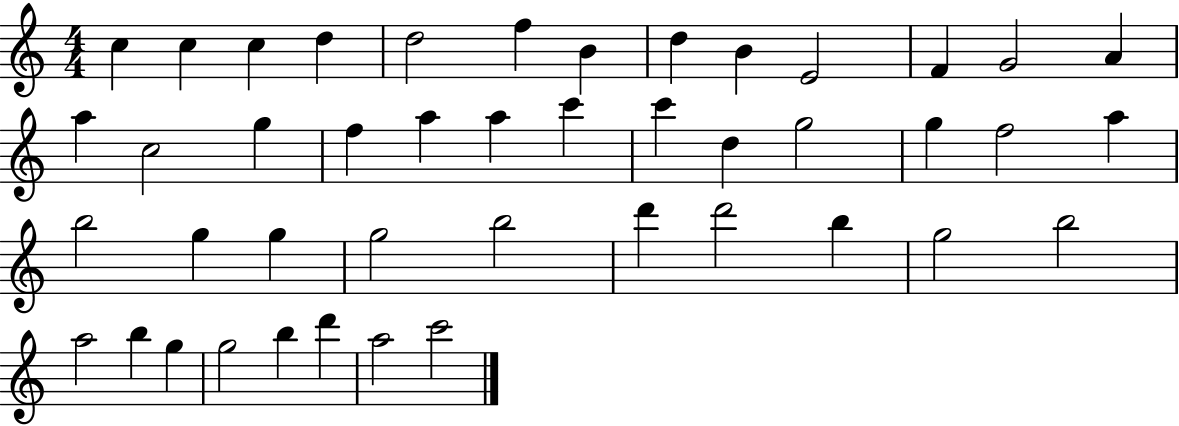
X:1
T:
M:4/4
L:1/8
K:C
c2 c2 c2 d2 | d4 f2 B2 | d2 B2 E4 | F2 G4 A2 |
a2 c4 g2 | f2 a2 a2 c'2 | c'2 d2 g4 | g2 f4 a2 |
b4 g2 g2 | g4 b4 | d'2 d'4 b2 | g4 b4 |
a4 b2 g2 | g4 b2 d'2 | a4 c'4 |]